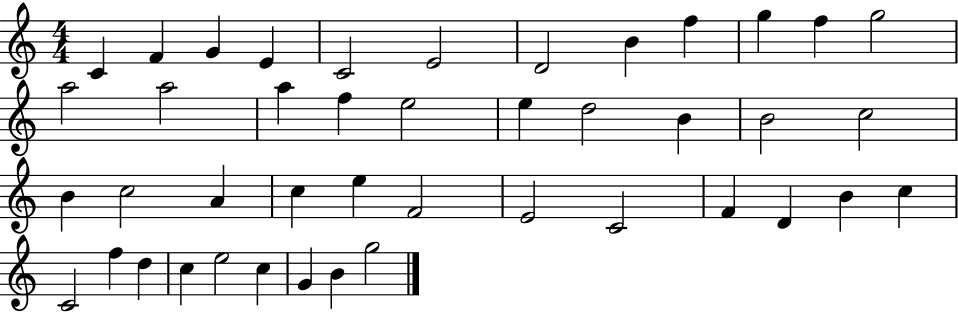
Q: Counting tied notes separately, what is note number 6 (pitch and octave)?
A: E4